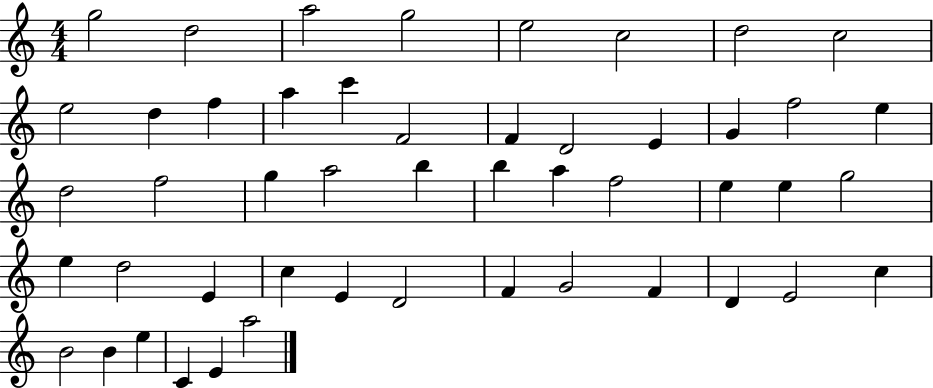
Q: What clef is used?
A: treble